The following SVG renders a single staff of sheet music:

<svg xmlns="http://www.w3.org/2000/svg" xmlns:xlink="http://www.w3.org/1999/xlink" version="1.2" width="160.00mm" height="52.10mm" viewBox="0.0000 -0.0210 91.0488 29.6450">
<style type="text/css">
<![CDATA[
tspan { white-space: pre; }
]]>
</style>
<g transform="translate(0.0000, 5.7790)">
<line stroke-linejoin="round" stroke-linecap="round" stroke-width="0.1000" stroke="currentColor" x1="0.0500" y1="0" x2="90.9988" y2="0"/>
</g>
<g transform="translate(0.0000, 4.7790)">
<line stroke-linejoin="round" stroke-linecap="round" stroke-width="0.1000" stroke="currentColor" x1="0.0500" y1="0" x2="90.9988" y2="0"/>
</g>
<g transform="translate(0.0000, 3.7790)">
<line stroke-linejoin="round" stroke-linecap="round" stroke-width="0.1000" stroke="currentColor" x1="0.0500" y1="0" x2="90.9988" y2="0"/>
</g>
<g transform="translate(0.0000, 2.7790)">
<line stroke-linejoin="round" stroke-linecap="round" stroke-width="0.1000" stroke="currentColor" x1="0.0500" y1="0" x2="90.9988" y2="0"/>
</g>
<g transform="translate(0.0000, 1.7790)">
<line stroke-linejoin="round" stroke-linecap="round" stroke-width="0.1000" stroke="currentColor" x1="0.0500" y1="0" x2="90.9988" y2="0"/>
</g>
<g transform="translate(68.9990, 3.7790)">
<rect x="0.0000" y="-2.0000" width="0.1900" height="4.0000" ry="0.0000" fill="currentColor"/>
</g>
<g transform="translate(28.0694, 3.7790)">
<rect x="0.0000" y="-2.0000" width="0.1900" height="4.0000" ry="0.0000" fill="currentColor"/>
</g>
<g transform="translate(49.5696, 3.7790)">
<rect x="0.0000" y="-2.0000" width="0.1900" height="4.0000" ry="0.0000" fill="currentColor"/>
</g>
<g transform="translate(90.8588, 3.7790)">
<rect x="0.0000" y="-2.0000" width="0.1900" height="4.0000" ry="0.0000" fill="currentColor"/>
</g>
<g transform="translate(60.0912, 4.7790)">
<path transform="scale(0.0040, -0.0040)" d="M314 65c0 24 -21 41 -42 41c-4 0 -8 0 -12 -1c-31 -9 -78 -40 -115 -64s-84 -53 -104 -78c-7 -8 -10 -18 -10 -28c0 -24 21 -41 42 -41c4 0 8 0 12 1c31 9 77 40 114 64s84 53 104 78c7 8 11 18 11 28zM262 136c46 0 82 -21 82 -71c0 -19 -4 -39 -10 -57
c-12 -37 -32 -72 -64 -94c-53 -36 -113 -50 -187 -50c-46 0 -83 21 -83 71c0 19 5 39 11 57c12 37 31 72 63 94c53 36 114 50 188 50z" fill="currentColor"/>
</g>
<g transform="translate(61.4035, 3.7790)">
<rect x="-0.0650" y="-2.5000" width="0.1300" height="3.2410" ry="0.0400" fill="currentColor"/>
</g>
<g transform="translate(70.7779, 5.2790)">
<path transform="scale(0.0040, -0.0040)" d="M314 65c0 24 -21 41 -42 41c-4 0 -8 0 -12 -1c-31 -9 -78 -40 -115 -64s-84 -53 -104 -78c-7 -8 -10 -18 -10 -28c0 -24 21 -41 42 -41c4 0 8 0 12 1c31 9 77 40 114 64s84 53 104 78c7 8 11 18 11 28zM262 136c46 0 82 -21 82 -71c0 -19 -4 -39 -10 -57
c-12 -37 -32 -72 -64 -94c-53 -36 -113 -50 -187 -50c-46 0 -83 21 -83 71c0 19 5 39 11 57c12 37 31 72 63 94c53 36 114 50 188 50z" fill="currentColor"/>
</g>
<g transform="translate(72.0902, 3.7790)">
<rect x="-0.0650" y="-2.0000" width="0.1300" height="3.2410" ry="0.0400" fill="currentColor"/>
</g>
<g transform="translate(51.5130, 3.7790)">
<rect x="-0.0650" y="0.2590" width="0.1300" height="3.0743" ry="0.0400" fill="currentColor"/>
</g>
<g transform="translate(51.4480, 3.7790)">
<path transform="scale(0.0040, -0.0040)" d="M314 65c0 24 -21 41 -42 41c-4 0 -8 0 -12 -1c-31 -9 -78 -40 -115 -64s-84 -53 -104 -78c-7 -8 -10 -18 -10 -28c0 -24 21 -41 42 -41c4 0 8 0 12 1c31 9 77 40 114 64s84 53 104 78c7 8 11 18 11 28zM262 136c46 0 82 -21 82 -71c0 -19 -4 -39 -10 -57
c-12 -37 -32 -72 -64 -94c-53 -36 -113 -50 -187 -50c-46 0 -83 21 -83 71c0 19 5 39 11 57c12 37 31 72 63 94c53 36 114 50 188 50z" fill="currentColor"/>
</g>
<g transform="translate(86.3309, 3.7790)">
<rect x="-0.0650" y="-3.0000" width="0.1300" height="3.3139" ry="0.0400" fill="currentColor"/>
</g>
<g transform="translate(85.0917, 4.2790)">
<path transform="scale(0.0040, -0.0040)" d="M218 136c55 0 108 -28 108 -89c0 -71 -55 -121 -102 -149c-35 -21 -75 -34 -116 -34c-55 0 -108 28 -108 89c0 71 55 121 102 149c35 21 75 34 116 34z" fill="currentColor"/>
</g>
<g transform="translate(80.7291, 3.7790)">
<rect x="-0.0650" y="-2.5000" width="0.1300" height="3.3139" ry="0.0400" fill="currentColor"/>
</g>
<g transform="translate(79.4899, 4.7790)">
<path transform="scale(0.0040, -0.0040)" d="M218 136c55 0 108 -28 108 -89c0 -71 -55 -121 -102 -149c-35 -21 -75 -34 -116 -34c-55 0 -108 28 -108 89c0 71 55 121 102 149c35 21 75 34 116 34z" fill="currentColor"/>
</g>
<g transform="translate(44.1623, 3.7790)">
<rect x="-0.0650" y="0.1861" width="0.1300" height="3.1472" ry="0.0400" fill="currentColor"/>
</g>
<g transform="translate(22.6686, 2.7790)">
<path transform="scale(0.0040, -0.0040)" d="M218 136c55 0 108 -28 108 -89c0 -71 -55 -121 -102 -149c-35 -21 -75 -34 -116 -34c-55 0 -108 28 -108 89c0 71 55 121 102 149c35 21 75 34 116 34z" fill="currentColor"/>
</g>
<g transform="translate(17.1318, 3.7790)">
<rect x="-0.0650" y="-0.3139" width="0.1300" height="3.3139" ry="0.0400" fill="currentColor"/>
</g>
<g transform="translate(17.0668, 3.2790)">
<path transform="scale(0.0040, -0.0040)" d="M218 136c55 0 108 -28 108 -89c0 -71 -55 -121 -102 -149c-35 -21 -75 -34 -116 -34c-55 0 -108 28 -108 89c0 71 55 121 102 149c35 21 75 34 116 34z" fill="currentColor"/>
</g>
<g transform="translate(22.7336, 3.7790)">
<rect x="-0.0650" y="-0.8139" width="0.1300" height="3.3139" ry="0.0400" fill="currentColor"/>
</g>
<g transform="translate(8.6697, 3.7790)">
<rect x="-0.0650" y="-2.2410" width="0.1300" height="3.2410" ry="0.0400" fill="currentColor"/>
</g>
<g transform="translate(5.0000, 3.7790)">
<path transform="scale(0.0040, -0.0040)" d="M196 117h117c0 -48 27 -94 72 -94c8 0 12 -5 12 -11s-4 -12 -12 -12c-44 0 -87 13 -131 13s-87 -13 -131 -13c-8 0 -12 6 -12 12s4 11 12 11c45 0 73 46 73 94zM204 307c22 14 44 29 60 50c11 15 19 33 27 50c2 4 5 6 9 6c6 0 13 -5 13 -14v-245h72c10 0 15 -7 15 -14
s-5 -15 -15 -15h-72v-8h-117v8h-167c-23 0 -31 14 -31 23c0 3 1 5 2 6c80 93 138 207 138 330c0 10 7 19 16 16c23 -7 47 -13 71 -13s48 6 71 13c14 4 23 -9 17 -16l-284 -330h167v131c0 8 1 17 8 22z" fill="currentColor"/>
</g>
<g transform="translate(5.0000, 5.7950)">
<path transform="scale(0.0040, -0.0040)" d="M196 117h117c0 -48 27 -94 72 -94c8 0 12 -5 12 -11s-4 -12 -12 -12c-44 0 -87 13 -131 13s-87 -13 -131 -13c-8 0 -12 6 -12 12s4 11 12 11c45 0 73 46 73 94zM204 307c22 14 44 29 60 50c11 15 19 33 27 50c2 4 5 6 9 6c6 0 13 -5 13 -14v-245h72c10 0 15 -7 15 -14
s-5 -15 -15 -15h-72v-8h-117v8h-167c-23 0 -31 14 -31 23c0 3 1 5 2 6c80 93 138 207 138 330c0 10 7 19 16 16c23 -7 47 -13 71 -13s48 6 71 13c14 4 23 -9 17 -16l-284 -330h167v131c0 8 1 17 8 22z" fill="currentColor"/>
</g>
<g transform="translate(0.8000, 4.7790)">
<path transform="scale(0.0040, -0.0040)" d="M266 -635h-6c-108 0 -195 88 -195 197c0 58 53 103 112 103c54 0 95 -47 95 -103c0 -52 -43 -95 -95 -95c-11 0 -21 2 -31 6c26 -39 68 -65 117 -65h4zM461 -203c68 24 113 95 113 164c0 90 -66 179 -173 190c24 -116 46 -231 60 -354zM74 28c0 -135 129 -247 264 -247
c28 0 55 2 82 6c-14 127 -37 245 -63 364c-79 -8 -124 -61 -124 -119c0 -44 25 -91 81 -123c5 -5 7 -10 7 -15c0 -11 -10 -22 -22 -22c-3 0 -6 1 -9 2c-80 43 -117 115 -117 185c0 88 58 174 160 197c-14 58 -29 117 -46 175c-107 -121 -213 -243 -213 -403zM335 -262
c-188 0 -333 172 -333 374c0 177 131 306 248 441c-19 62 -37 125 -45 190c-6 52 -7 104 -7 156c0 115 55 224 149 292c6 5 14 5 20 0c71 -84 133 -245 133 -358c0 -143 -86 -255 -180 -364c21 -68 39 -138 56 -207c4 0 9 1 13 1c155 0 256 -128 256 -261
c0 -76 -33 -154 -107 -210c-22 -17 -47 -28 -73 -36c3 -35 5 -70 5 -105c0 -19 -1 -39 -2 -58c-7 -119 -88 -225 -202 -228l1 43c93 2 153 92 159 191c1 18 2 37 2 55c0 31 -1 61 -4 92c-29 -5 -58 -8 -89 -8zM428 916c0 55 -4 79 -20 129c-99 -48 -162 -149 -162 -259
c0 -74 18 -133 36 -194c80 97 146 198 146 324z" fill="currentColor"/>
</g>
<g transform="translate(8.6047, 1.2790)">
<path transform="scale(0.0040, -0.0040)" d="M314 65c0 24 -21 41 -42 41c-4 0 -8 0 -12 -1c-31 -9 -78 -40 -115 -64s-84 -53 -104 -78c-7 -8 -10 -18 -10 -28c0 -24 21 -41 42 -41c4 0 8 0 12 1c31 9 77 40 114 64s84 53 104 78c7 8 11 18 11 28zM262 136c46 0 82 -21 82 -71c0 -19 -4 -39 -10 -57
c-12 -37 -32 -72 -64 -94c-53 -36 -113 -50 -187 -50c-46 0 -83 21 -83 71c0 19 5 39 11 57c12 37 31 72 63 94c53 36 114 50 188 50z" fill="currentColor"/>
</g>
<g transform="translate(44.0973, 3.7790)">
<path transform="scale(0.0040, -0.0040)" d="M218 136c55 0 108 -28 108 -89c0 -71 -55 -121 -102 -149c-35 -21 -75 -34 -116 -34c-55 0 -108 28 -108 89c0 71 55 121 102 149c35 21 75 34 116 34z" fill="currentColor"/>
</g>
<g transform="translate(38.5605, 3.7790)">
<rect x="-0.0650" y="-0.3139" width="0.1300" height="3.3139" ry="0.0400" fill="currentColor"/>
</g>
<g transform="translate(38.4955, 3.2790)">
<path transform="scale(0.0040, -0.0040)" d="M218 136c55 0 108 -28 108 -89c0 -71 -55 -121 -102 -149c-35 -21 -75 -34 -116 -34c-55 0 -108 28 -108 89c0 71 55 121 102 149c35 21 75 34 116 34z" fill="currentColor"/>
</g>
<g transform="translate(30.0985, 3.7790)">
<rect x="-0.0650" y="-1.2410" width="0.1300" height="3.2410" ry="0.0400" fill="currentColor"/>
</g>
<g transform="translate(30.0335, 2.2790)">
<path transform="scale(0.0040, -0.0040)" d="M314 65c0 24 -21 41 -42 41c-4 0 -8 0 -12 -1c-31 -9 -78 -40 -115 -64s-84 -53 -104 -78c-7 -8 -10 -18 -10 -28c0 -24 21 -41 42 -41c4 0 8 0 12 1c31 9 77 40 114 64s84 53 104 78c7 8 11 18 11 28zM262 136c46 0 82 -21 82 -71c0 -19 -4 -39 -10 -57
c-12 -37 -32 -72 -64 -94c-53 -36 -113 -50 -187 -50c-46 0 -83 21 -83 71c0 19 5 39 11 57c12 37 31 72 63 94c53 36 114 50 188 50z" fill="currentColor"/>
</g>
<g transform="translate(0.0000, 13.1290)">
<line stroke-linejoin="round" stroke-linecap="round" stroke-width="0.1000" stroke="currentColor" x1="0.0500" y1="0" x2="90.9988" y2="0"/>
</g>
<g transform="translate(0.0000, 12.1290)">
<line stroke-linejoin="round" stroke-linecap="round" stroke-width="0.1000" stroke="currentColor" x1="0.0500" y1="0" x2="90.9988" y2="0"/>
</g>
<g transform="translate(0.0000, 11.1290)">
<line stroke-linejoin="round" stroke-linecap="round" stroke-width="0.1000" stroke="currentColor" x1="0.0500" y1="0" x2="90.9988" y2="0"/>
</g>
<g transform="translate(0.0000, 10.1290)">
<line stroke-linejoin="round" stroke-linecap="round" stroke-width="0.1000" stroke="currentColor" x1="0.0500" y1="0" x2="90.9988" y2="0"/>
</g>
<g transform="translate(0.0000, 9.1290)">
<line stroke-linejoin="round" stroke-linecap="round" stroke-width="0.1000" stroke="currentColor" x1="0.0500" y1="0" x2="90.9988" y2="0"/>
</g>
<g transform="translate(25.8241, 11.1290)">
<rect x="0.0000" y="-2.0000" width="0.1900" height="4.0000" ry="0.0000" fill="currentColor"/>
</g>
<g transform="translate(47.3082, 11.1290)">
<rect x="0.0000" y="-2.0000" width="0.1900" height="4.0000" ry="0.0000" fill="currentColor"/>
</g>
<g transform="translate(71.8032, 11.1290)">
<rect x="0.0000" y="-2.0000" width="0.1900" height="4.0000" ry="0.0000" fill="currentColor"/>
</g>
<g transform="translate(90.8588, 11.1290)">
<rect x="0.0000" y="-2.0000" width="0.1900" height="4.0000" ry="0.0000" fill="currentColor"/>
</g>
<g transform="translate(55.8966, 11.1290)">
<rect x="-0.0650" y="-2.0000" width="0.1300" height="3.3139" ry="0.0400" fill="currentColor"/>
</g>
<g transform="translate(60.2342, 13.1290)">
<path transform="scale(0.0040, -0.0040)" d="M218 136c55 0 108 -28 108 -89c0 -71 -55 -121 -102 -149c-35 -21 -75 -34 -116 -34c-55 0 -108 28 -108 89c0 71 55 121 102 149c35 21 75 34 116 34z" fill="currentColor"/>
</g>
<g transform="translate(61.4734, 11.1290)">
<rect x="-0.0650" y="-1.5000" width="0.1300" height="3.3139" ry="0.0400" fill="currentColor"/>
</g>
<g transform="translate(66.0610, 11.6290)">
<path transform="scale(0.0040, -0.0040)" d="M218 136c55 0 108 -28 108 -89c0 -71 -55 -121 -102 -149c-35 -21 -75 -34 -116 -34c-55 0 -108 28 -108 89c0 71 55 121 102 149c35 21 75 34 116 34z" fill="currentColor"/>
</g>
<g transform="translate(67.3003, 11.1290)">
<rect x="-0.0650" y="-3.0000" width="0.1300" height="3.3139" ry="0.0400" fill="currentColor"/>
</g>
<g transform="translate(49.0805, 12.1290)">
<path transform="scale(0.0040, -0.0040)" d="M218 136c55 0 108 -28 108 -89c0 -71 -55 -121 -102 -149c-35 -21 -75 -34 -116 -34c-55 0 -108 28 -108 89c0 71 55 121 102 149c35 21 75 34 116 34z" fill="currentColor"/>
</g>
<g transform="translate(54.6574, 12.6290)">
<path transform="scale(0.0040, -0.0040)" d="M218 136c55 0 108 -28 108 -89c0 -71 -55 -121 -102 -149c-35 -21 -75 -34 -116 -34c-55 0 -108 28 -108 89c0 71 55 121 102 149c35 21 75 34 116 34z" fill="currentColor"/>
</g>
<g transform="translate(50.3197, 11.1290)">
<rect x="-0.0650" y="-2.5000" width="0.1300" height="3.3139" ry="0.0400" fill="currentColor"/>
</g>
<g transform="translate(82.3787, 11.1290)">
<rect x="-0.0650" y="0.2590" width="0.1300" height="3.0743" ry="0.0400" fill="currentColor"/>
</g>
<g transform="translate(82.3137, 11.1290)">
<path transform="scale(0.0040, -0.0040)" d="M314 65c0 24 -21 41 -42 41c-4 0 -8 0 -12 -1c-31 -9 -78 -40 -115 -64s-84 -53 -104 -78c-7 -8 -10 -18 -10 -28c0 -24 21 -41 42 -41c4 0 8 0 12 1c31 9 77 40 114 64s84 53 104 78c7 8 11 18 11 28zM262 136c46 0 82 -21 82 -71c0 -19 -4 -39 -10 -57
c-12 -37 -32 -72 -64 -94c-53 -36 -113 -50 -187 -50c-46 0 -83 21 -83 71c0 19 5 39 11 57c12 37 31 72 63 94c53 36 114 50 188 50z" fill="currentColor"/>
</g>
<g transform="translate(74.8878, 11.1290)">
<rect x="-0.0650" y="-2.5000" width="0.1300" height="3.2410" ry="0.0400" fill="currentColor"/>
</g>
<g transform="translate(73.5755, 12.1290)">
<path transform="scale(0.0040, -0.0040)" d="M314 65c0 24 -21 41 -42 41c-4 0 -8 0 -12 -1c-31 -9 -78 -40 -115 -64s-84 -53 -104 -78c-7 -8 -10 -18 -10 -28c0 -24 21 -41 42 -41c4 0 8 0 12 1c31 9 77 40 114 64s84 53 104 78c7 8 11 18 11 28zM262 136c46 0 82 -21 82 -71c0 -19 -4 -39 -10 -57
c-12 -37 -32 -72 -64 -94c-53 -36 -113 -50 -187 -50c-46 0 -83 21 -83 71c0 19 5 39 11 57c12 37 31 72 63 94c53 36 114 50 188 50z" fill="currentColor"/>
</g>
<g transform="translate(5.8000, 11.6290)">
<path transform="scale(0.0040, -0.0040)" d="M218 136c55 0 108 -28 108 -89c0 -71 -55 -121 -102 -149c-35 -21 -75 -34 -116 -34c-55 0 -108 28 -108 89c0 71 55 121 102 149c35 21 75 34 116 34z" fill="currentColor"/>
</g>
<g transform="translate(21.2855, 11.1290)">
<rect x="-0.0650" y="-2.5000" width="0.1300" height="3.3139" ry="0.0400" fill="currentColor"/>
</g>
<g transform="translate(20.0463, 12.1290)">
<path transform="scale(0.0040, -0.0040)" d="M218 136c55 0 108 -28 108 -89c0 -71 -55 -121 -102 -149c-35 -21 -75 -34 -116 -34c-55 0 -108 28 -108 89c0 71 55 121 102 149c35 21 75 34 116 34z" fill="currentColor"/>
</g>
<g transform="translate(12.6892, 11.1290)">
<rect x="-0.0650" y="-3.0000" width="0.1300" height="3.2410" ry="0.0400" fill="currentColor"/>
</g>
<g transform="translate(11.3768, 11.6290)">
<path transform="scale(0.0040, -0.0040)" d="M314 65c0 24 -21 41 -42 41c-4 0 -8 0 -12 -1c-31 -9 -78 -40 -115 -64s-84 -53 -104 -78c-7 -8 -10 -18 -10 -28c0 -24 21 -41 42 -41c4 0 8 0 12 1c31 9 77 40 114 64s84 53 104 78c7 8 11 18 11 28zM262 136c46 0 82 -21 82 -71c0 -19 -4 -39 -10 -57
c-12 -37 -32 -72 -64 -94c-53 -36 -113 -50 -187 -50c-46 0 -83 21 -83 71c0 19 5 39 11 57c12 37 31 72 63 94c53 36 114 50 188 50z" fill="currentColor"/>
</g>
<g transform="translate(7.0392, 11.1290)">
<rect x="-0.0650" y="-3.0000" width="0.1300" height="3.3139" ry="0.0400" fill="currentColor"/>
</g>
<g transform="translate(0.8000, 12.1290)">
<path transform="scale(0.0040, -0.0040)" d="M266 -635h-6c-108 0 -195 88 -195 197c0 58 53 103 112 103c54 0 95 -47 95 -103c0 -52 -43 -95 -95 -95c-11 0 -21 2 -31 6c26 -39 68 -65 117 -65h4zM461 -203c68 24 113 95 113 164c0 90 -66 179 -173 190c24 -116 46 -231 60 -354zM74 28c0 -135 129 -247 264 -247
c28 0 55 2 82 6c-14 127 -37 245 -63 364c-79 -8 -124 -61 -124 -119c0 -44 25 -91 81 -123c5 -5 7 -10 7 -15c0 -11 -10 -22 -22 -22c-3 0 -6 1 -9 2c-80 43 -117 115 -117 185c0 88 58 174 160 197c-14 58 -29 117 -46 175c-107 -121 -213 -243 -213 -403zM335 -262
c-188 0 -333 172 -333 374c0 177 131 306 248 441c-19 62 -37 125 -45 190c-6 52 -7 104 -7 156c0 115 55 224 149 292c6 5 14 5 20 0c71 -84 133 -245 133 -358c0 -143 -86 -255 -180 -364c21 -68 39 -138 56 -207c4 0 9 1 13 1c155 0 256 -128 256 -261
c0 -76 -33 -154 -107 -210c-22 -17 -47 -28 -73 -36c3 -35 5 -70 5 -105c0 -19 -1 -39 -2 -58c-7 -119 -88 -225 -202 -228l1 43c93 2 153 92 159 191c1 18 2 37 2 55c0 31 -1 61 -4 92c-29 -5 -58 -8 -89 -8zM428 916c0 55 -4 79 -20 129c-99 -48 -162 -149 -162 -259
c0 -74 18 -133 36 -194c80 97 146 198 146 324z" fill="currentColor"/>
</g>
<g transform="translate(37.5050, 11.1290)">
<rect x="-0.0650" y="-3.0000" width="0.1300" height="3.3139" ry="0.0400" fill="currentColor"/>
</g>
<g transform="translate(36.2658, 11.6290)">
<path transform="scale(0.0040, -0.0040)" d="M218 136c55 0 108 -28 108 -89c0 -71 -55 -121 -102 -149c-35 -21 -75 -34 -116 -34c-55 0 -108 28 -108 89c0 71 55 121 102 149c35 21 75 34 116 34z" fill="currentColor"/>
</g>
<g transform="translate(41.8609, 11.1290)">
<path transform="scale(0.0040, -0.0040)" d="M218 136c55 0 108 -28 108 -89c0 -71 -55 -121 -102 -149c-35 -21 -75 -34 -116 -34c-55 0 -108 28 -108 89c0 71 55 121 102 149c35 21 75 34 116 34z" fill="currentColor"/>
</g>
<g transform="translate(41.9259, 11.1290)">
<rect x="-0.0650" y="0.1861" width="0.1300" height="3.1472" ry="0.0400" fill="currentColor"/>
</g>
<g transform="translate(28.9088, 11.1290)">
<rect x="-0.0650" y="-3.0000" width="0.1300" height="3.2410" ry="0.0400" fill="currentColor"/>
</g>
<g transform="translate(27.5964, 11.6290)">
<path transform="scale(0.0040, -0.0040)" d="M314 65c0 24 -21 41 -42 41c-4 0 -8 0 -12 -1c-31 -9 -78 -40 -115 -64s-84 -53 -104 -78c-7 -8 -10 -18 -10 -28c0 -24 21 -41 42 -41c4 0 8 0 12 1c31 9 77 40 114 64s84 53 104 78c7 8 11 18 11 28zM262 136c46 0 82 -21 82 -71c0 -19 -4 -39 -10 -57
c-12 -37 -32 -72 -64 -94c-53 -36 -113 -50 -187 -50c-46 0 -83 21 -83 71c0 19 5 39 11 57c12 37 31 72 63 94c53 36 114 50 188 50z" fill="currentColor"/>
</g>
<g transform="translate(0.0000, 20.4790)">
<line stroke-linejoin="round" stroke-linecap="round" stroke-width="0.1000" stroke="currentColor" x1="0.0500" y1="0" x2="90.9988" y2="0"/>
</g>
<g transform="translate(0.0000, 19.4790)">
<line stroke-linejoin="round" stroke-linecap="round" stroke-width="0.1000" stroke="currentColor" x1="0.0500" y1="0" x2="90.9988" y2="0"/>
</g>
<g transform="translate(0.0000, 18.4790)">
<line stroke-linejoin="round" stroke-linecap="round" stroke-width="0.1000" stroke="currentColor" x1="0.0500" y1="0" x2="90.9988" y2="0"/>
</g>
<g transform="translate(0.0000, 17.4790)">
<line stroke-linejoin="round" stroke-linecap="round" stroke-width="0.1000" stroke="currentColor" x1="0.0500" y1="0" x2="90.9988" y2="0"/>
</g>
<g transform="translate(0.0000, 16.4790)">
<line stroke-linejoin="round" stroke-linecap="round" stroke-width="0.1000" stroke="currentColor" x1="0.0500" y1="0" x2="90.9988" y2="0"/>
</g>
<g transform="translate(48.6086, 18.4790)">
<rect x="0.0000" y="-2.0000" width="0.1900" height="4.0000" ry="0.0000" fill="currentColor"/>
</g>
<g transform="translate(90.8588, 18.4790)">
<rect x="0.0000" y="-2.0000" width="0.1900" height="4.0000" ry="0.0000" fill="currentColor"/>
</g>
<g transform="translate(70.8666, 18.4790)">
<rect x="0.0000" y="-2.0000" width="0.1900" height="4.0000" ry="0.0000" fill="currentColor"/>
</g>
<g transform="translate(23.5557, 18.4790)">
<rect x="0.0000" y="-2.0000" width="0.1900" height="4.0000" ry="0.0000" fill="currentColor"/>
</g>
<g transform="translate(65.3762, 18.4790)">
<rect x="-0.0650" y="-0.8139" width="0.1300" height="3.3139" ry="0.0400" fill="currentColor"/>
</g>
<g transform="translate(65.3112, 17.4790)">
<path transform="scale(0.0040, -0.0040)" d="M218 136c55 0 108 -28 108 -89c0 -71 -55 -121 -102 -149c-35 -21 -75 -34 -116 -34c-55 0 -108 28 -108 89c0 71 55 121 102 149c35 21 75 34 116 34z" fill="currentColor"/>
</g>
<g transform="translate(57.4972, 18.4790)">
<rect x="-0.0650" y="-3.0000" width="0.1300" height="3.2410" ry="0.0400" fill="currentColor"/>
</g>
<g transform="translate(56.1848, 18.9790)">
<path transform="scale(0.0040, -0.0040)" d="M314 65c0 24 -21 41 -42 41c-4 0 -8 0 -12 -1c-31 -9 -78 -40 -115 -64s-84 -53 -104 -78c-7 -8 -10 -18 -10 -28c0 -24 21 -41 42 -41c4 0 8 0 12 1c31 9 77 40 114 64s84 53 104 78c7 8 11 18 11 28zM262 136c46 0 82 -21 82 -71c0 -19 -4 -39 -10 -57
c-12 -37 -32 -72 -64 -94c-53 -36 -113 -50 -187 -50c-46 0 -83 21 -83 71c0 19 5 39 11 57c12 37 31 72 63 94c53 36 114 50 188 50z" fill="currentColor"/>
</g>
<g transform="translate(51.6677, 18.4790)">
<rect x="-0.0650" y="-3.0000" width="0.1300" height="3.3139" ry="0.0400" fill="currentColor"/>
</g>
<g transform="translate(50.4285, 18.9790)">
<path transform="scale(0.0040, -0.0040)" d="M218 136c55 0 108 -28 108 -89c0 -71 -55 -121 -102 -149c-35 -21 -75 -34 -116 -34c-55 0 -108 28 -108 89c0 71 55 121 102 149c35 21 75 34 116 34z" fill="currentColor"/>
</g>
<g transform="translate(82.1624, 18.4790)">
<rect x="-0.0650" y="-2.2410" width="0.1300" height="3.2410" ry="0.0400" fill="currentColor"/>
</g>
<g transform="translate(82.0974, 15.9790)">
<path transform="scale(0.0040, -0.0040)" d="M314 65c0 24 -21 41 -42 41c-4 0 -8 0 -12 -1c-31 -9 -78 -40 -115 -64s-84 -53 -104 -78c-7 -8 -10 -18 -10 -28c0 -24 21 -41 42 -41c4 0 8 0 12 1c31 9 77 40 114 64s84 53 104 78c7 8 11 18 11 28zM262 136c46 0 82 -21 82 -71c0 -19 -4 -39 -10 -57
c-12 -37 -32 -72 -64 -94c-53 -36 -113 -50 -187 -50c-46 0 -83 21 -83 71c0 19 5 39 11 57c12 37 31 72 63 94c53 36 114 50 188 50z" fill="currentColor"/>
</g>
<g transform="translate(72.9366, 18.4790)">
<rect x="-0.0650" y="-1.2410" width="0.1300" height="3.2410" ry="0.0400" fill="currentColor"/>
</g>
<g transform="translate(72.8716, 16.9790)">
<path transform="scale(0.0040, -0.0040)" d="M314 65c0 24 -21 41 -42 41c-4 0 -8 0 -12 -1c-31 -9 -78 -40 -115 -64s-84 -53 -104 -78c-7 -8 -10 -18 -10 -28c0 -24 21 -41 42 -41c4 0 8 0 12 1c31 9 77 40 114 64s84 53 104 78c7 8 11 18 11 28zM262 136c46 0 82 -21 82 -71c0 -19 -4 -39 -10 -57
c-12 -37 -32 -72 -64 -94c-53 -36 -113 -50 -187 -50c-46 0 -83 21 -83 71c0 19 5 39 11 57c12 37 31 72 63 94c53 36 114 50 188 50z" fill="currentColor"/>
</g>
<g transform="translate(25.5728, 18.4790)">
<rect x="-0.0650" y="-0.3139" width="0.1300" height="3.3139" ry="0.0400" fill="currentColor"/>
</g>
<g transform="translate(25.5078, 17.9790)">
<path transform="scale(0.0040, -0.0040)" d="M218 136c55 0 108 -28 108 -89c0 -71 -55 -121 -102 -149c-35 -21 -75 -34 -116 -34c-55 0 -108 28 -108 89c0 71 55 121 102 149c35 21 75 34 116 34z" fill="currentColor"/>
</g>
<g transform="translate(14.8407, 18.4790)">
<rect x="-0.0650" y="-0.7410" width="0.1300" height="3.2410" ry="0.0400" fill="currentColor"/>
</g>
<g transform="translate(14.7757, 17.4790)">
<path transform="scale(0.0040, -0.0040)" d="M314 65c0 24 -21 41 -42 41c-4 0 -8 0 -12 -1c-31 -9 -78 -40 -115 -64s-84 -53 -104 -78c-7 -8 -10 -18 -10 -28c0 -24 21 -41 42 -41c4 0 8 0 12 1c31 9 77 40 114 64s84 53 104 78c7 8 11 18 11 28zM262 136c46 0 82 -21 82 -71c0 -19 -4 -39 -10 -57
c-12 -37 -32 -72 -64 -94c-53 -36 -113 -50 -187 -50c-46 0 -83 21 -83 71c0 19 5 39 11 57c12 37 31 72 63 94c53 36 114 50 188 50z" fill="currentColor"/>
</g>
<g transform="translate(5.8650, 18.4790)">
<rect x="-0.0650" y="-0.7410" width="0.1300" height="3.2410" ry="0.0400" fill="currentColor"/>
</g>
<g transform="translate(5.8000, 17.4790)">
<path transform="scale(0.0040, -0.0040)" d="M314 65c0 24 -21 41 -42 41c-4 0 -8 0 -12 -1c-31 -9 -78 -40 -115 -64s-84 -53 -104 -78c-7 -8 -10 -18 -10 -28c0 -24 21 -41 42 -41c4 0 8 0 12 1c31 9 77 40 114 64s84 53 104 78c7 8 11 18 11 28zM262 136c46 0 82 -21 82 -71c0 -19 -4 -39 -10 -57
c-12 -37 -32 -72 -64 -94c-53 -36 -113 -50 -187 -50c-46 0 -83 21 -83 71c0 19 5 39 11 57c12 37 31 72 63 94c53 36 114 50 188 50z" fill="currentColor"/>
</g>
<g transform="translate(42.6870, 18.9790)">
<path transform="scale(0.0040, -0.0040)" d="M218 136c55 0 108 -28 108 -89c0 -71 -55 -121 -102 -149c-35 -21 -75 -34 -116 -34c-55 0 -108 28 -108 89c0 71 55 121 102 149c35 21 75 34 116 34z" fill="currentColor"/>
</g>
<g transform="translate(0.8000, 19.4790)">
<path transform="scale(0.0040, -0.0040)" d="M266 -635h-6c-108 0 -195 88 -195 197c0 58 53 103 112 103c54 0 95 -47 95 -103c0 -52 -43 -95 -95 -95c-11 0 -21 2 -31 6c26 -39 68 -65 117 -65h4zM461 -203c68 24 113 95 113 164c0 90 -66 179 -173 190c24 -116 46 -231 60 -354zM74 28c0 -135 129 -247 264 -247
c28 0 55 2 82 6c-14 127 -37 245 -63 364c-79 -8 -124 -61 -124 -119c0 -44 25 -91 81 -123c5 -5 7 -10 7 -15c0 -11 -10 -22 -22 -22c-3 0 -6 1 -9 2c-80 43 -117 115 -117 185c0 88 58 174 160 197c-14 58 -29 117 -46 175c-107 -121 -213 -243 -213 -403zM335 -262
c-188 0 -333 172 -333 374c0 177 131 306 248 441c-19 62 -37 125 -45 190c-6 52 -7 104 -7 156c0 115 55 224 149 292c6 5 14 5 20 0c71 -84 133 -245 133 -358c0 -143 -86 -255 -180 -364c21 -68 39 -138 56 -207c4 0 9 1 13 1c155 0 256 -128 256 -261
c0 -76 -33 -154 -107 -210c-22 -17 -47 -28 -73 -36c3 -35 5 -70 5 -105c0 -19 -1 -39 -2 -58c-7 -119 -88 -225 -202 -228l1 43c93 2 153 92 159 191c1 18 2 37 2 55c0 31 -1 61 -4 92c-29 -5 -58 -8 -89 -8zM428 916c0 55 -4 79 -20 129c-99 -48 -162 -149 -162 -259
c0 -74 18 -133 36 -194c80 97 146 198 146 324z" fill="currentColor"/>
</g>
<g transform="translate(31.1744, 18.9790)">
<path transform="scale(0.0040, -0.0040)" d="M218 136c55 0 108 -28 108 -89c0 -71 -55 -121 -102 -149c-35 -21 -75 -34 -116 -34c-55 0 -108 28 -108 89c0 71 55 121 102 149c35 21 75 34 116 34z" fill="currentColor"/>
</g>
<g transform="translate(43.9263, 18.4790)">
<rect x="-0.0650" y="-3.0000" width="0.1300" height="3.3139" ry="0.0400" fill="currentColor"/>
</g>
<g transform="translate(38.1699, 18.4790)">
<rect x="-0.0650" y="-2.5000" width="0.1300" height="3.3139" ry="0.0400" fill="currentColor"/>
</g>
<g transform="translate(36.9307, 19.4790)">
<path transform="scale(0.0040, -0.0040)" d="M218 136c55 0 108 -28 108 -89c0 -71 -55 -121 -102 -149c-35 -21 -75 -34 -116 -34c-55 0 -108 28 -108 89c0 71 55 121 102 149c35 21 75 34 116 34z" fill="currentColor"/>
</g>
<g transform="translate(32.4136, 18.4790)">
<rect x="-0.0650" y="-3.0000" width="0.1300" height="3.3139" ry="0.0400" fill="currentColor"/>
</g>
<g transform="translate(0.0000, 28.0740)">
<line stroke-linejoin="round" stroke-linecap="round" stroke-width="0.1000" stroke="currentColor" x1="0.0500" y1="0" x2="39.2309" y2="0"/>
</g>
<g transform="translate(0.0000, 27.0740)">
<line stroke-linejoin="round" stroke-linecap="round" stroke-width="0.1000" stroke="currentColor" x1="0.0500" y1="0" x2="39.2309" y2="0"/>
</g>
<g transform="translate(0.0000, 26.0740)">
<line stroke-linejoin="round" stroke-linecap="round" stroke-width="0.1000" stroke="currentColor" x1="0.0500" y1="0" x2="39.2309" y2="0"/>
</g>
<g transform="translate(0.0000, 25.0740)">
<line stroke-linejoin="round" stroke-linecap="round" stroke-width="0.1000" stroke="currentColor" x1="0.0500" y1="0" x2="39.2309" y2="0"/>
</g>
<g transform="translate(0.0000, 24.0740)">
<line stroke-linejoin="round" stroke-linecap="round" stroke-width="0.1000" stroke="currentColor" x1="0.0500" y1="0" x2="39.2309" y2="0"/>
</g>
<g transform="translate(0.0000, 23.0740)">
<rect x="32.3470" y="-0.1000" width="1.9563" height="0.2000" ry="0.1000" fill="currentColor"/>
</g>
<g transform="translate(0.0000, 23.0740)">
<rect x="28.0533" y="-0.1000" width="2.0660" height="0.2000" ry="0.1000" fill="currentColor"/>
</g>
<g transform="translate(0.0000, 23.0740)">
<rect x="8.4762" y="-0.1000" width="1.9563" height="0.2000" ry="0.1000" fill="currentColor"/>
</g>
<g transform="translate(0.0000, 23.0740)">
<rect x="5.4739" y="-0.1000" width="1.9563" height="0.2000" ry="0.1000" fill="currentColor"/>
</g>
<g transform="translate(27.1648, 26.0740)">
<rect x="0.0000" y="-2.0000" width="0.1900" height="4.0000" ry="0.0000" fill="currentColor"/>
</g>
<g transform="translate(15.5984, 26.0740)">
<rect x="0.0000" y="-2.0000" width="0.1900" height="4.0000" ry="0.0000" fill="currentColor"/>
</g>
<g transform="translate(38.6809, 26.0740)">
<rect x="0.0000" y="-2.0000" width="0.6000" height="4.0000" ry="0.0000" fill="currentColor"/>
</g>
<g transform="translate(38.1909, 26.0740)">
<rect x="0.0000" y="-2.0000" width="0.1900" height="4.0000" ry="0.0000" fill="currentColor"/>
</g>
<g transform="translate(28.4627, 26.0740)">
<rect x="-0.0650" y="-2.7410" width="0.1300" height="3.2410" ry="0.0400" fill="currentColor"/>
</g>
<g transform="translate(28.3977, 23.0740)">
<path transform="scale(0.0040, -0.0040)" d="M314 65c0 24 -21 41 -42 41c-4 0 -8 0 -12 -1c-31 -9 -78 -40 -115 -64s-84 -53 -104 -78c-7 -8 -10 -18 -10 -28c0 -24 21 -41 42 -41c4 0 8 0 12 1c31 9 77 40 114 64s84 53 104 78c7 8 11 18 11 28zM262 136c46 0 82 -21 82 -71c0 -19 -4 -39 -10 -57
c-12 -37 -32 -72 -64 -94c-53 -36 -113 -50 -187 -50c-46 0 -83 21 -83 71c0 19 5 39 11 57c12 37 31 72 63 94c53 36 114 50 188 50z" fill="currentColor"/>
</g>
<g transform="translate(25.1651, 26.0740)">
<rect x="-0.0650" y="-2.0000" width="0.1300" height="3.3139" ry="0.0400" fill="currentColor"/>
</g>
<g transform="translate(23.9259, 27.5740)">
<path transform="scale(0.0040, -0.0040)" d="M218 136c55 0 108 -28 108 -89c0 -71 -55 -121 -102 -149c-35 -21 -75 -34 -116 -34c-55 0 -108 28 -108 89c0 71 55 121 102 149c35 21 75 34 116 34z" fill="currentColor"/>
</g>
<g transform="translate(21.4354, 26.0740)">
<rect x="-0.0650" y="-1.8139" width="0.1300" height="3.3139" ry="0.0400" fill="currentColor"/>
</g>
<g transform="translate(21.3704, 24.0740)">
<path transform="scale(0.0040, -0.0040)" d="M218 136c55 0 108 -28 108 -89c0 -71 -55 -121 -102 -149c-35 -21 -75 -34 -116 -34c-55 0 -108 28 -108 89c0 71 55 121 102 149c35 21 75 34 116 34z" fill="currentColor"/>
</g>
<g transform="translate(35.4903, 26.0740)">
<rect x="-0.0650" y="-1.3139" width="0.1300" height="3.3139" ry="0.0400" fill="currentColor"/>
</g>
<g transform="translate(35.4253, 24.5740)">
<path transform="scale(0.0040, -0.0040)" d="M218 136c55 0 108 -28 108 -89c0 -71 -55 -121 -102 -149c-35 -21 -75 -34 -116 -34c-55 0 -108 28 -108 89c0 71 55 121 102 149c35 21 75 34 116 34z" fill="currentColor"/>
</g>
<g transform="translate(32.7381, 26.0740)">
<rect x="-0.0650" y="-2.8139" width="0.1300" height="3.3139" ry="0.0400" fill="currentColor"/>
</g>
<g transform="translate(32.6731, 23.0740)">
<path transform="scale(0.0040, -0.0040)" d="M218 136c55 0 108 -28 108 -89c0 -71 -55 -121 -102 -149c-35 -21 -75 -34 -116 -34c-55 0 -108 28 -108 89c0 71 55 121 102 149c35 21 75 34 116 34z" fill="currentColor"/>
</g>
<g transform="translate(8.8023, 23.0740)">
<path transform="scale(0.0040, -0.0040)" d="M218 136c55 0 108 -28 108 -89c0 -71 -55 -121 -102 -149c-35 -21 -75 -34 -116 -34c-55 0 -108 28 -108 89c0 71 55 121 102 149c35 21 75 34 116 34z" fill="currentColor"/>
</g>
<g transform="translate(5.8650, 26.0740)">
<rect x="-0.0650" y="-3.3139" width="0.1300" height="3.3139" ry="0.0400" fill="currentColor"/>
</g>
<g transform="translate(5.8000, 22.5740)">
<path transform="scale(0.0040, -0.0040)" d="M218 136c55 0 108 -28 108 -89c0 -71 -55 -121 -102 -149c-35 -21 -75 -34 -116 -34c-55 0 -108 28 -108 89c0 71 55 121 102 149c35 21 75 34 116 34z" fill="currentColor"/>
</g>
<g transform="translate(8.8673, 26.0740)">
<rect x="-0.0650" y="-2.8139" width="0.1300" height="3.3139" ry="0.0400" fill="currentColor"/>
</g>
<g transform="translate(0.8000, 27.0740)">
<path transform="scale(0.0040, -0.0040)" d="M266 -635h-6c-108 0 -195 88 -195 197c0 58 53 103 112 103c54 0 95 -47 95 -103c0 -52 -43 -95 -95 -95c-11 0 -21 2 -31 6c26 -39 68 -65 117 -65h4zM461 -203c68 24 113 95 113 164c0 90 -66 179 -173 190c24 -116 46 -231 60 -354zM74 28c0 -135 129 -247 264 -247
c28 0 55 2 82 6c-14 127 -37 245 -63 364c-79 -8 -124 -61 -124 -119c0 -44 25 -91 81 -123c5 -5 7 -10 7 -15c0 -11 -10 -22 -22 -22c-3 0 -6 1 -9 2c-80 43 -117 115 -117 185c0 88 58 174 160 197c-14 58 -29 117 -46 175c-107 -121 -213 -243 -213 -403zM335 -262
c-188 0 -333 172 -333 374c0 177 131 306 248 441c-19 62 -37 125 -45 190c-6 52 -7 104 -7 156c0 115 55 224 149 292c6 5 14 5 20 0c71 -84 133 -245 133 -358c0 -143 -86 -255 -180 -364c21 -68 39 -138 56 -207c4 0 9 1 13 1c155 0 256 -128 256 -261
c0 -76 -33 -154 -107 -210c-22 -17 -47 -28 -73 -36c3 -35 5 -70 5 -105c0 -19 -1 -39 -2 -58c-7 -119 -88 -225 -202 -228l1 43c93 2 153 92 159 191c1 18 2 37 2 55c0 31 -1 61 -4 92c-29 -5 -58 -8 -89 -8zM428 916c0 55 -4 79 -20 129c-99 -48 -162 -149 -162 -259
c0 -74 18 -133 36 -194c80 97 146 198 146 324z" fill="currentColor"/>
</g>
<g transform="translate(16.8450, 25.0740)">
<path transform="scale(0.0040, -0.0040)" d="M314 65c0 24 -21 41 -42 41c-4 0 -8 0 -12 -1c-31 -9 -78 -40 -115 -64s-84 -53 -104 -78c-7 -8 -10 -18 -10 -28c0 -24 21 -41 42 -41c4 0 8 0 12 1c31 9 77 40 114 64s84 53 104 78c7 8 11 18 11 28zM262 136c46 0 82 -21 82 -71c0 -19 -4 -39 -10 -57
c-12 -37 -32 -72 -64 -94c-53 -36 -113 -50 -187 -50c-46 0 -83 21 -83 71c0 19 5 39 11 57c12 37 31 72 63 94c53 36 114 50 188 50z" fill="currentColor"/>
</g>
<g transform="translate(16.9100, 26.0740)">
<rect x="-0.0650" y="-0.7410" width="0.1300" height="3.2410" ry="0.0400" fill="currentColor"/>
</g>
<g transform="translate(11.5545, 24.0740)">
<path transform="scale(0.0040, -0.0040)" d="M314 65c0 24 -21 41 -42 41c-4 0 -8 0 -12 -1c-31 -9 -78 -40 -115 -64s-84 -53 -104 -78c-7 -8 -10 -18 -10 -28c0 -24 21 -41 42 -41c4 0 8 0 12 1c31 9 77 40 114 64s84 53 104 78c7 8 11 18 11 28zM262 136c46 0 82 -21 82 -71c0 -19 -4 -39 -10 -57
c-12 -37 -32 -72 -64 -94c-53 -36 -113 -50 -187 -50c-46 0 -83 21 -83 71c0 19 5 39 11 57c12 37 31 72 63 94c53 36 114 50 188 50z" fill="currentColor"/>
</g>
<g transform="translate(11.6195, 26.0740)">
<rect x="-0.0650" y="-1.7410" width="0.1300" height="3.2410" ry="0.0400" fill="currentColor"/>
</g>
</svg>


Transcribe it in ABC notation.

X:1
T:
M:4/4
L:1/8
K:C
g4 c2 d2 | e4 c2 B2 | B4 G4 | F4 G2 A2 |
A2 A4 G2 | A4 A2 B2 | G2 F2 E2 A2 | G4 B4 |
d4 d4 | c2 A2 G2 A2 | A2 A4 d2 | e4 g4 |
b2 a2 f4 | d4 f2 F2 | a4 a2 e2 |]